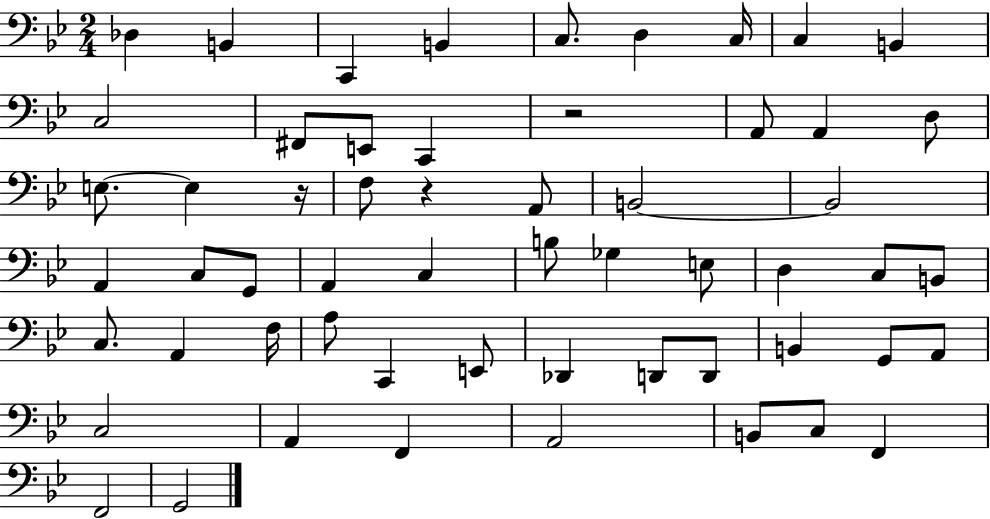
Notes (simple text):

Db3/q B2/q C2/q B2/q C3/e. D3/q C3/s C3/q B2/q C3/h F#2/e E2/e C2/q R/h A2/e A2/q D3/e E3/e. E3/q R/s F3/e R/q A2/e B2/h B2/h A2/q C3/e G2/e A2/q C3/q B3/e Gb3/q E3/e D3/q C3/e B2/e C3/e. A2/q F3/s A3/e C2/q E2/e Db2/q D2/e D2/e B2/q G2/e A2/e C3/h A2/q F2/q A2/h B2/e C3/e F2/q F2/h G2/h